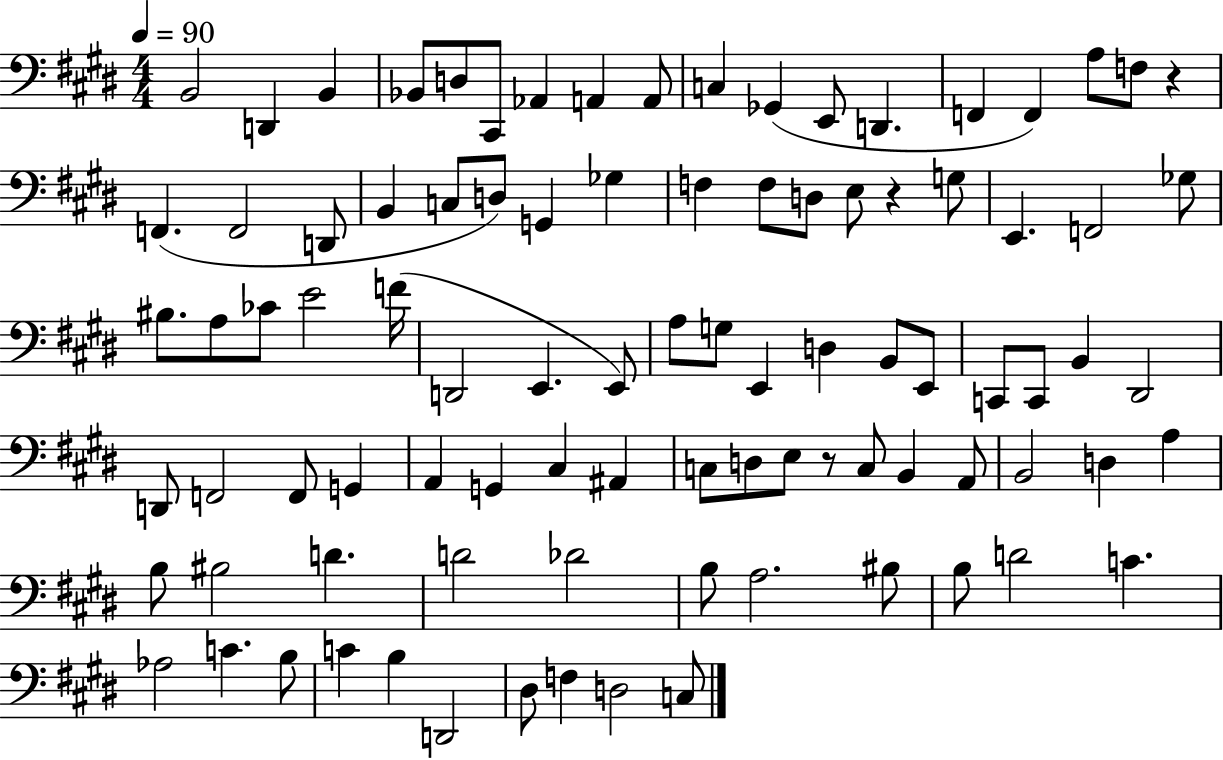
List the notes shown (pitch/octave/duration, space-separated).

B2/h D2/q B2/q Bb2/e D3/e C#2/e Ab2/q A2/q A2/e C3/q Gb2/q E2/e D2/q. F2/q F2/q A3/e F3/e R/q F2/q. F2/h D2/e B2/q C3/e D3/e G2/q Gb3/q F3/q F3/e D3/e E3/e R/q G3/e E2/q. F2/h Gb3/e B#3/e. A3/e Cb4/e E4/h F4/s D2/h E2/q. E2/e A3/e G3/e E2/q D3/q B2/e E2/e C2/e C2/e B2/q D#2/h D2/e F2/h F2/e G2/q A2/q G2/q C#3/q A#2/q C3/e D3/e E3/e R/e C3/e B2/q A2/e B2/h D3/q A3/q B3/e B#3/h D4/q. D4/h Db4/h B3/e A3/h. B#3/e B3/e D4/h C4/q. Ab3/h C4/q. B3/e C4/q B3/q D2/h D#3/e F3/q D3/h C3/e